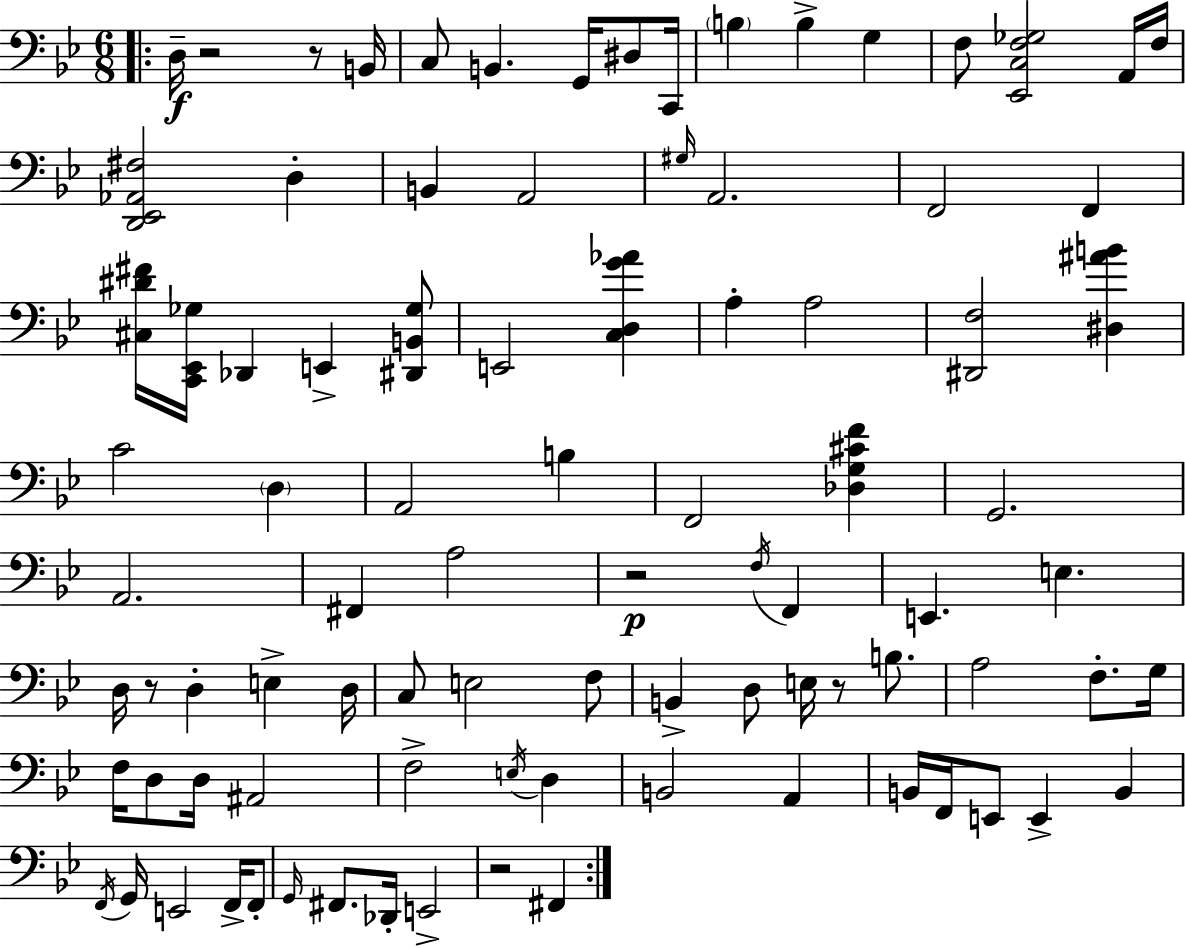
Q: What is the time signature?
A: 6/8